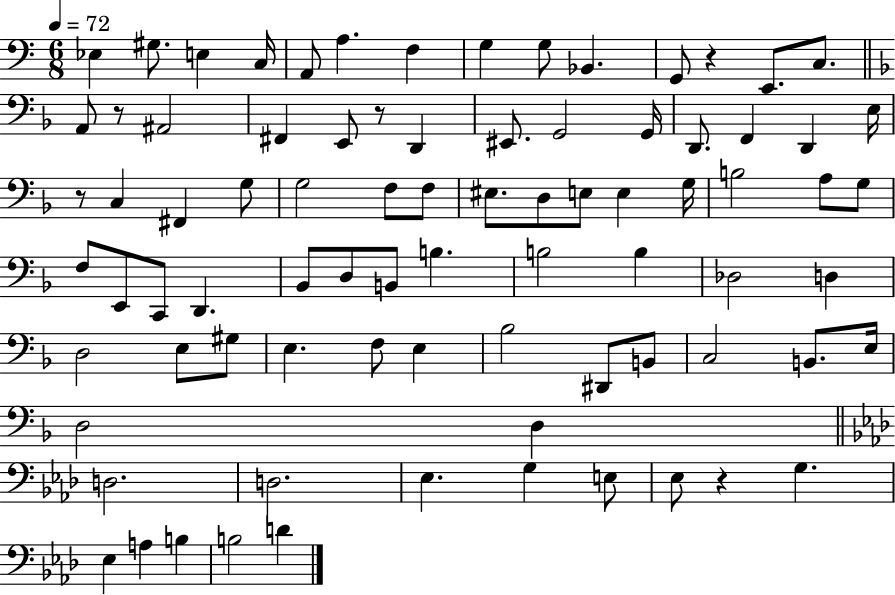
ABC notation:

X:1
T:
M:6/8
L:1/8
Q:1/4=72
K:C clef=bass
_E,2 ^G,3/2 =E,2 C,/2 | A,, A,3 F,2 | G,2 G, _B,,3 | G,, z2 E,,3/2 C,3/2 ||
K:Dm clef=bass
A,, z ^A,,4 | ^F,,2 E,, z D,,2 | ^E,,3/2 G,,4 G,,/2 | D,,3/2 F,,2 D,,2 E,/2 |
z C,2 ^F,,2 G, | G,4 F, F, | ^E,3/2 D, =E, =E,2 G,/2 | =B,4 A, G, |
F, E,, C,, D,,3 | B,, D, =B,, =B,3 | =B,4 =B,2 | _D,4 =D,2 |
D,4 E, ^G, | E,3 F, E,2 | B,4 ^D,, =B,, | C,4 =B,,3/2 E,/2 |
D,4 D,2 ||
K:Ab clef=bass
=D,6 | =D,6 | E,3 G,2 =E, | E, z2 G,3 |
E,2 =A,2 =B,2 | =B,4 =D2 |]